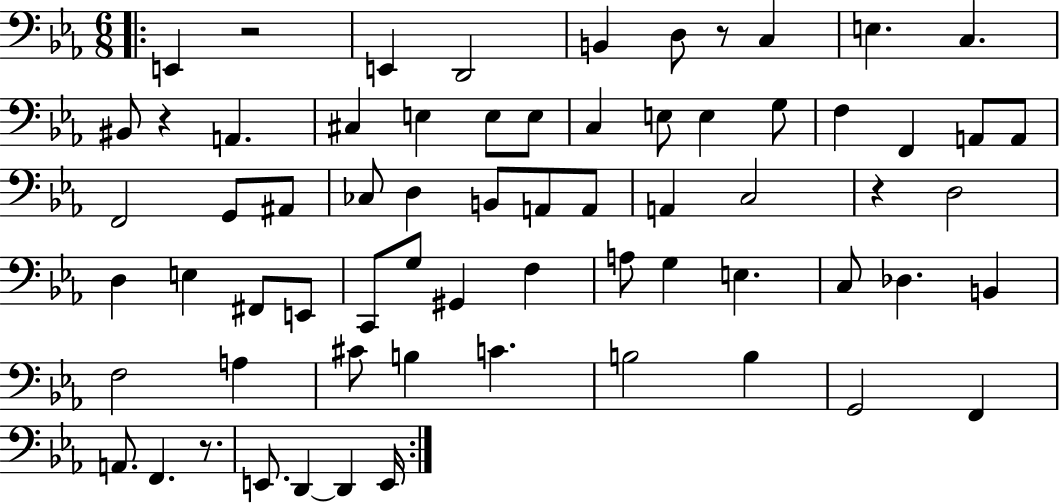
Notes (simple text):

E2/q R/h E2/q D2/h B2/q D3/e R/e C3/q E3/q. C3/q. B#2/e R/q A2/q. C#3/q E3/q E3/e E3/e C3/q E3/e E3/q G3/e F3/q F2/q A2/e A2/e F2/h G2/e A#2/e Cb3/e D3/q B2/e A2/e A2/e A2/q C3/h R/q D3/h D3/q E3/q F#2/e E2/e C2/e G3/e G#2/q F3/q A3/e G3/q E3/q. C3/e Db3/q. B2/q F3/h A3/q C#4/e B3/q C4/q. B3/h B3/q G2/h F2/q A2/e. F2/q. R/e. E2/e. D2/q D2/q E2/s